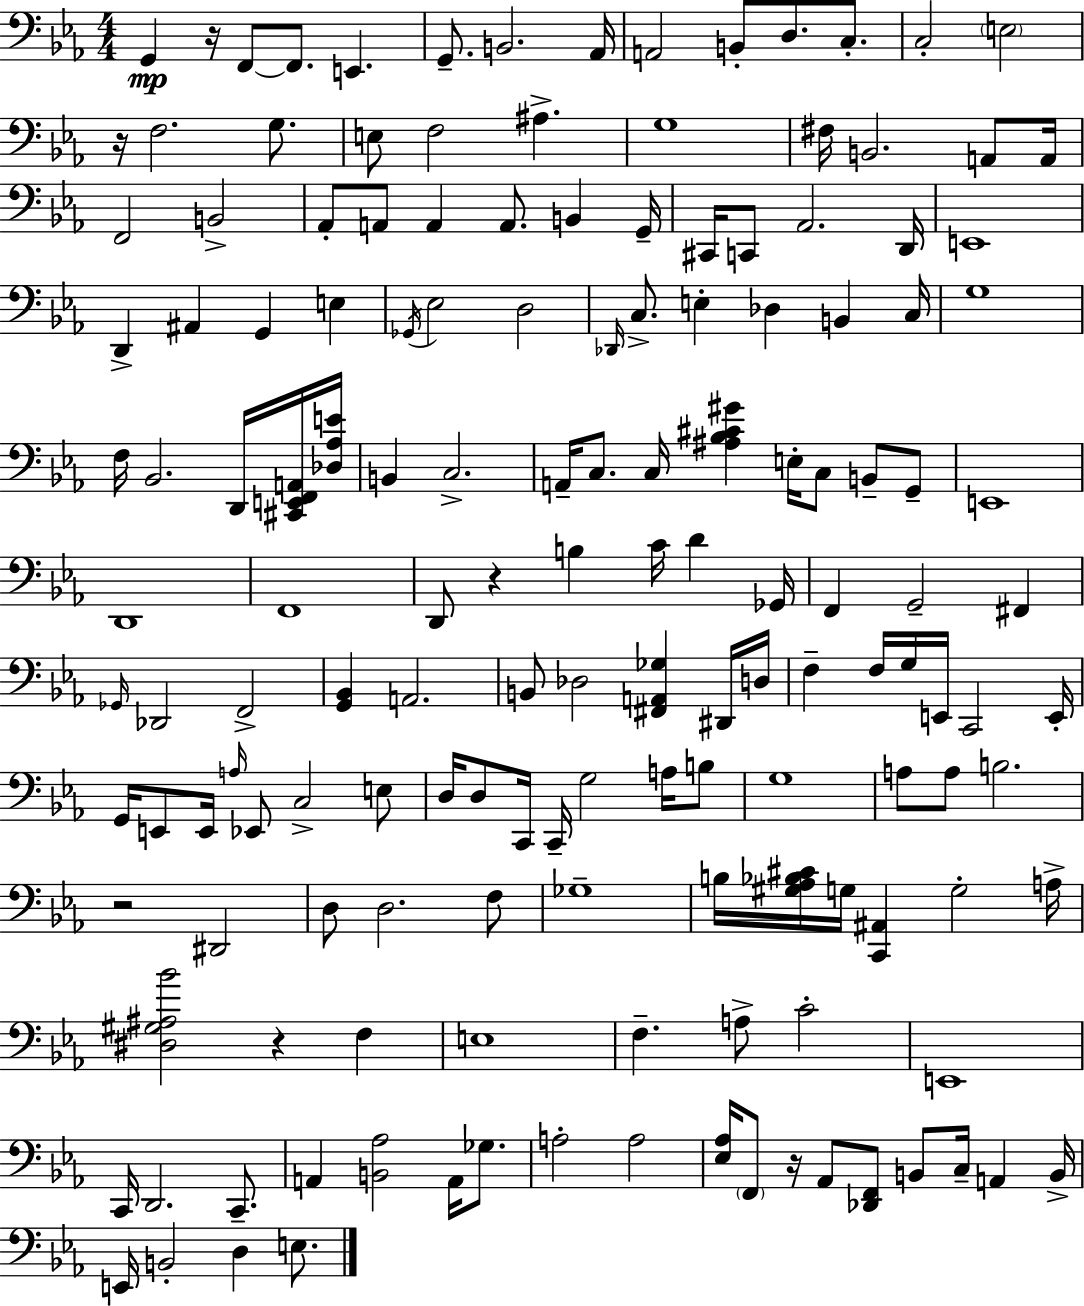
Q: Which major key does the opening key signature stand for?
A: Eb major